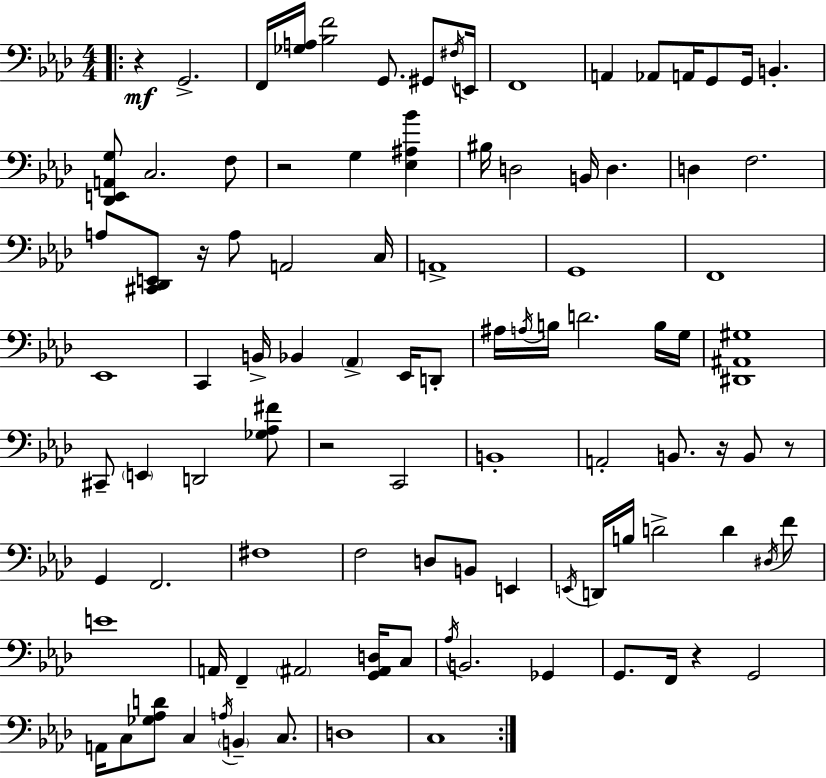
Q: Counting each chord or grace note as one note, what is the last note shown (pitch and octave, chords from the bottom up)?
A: C3